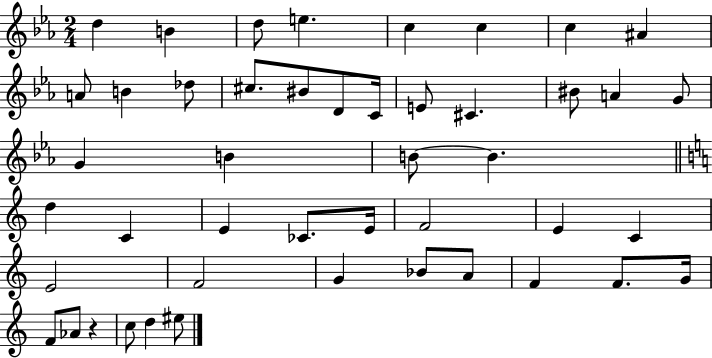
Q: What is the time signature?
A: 2/4